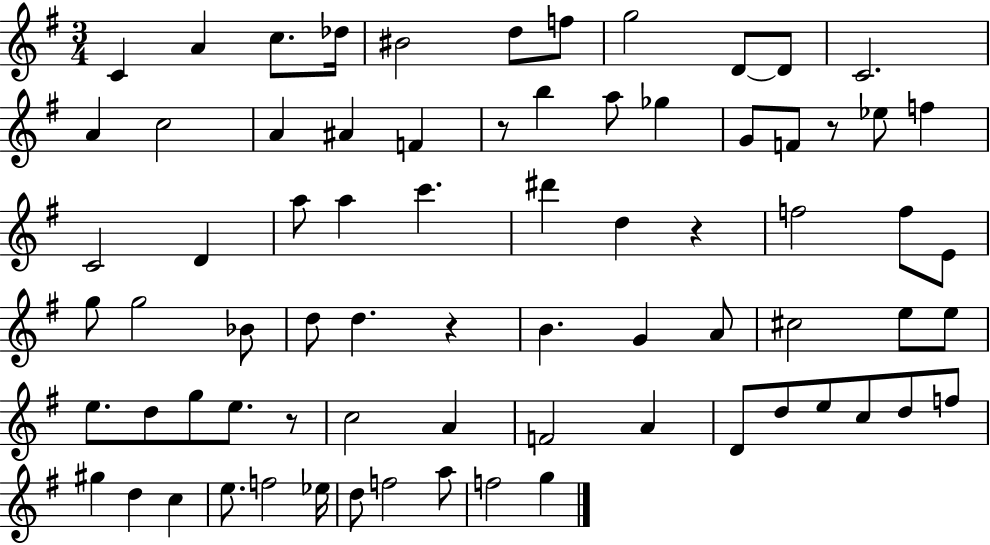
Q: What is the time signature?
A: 3/4